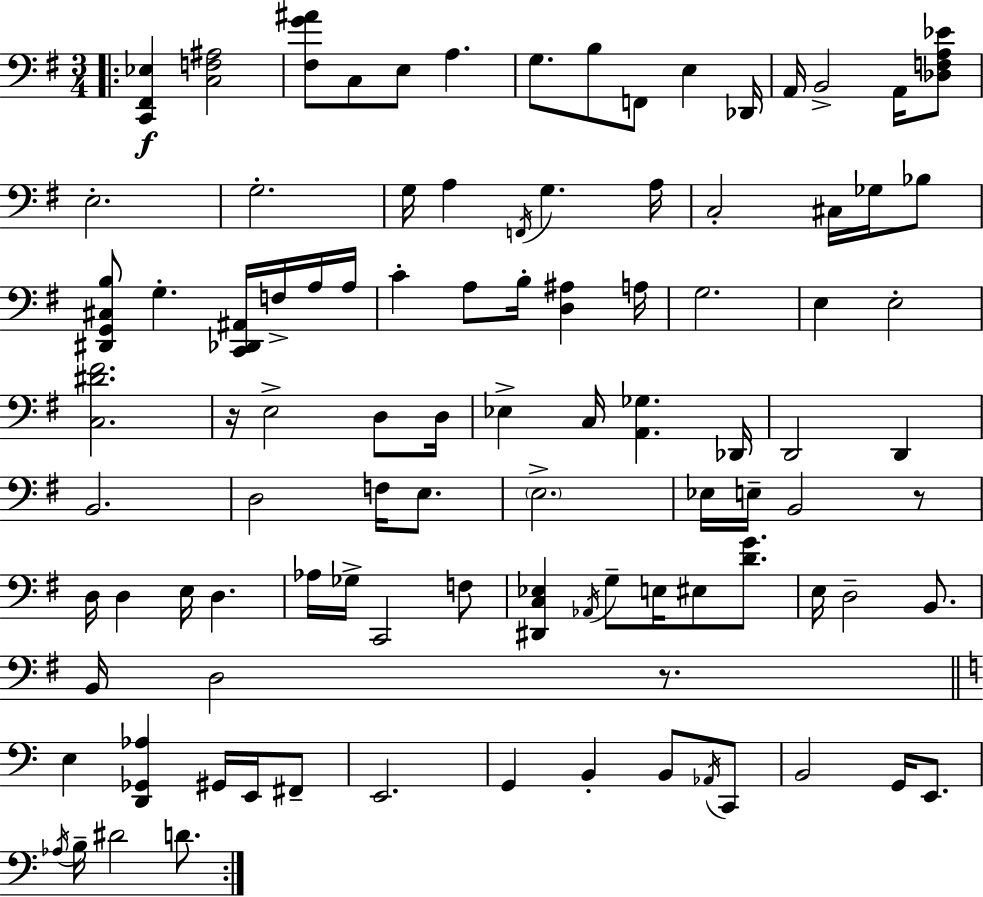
X:1
T:
M:3/4
L:1/8
K:Em clef=bass
|: !f![C,,F,,_E,]2 [C,=F,^A,]4 | [F,G^A] C, E, =A,3 | G,3/2 B, =F,, E,2 _D,,/2 | A,,/2 !accent!B,,4 A,,/2 [_D,=F,A,_E] |
.E,6 | .G,6 | G,/2 A,2 {/=F,,/2} G,3 A,/2 | .C,4 ^C,/2 _G,/2 _B, |
[^D,,G,,^C,B,] .G,3 [=C,,_D,,^A,,]/2 !accent!=F,/2 =A,/2 =A,/2 | .C2 A, .B,/2 [D,^A,]2 =A,/2 | G,6 | E,2 .E,4 |
[C,^DF]6 | z/2 !accent!E,4 D, D,/2 | !accent!_E,2 C,/2 [A,,_G,]3 _D,,/2 | D,,4 D,,2 |
B,,6 | D,4 =F,/2 E,3/2 | !accent!E,6 | _E,/2 !tenuto!=E,/2 B,,4 z |
D,/2 D,2 E,/2 D,3 | _A,/2 !accent!_G,/2 C,,4 =F, | [^D,,C,_E,]2 {/_A,,/2} !tenuto!G, =E,/2 ^E, [=DG]3/2 | E,/2 !tenuto!D,4 B,,3/2 |
B,,/2 D,4 z3/2 ||
K:C clef=bass
E,2 [D,,_G,,_A,]2 ^G,,/2 E,,/2 !tenuto!^F,, | E,,6 | G,,2 .B,,2 B,, {/_A,,/2} C,, | B,,4 G,,/2 E,,3/2 |
{/_A,/2} !tenuto!B,/2 ^D4 =D3/2 :|